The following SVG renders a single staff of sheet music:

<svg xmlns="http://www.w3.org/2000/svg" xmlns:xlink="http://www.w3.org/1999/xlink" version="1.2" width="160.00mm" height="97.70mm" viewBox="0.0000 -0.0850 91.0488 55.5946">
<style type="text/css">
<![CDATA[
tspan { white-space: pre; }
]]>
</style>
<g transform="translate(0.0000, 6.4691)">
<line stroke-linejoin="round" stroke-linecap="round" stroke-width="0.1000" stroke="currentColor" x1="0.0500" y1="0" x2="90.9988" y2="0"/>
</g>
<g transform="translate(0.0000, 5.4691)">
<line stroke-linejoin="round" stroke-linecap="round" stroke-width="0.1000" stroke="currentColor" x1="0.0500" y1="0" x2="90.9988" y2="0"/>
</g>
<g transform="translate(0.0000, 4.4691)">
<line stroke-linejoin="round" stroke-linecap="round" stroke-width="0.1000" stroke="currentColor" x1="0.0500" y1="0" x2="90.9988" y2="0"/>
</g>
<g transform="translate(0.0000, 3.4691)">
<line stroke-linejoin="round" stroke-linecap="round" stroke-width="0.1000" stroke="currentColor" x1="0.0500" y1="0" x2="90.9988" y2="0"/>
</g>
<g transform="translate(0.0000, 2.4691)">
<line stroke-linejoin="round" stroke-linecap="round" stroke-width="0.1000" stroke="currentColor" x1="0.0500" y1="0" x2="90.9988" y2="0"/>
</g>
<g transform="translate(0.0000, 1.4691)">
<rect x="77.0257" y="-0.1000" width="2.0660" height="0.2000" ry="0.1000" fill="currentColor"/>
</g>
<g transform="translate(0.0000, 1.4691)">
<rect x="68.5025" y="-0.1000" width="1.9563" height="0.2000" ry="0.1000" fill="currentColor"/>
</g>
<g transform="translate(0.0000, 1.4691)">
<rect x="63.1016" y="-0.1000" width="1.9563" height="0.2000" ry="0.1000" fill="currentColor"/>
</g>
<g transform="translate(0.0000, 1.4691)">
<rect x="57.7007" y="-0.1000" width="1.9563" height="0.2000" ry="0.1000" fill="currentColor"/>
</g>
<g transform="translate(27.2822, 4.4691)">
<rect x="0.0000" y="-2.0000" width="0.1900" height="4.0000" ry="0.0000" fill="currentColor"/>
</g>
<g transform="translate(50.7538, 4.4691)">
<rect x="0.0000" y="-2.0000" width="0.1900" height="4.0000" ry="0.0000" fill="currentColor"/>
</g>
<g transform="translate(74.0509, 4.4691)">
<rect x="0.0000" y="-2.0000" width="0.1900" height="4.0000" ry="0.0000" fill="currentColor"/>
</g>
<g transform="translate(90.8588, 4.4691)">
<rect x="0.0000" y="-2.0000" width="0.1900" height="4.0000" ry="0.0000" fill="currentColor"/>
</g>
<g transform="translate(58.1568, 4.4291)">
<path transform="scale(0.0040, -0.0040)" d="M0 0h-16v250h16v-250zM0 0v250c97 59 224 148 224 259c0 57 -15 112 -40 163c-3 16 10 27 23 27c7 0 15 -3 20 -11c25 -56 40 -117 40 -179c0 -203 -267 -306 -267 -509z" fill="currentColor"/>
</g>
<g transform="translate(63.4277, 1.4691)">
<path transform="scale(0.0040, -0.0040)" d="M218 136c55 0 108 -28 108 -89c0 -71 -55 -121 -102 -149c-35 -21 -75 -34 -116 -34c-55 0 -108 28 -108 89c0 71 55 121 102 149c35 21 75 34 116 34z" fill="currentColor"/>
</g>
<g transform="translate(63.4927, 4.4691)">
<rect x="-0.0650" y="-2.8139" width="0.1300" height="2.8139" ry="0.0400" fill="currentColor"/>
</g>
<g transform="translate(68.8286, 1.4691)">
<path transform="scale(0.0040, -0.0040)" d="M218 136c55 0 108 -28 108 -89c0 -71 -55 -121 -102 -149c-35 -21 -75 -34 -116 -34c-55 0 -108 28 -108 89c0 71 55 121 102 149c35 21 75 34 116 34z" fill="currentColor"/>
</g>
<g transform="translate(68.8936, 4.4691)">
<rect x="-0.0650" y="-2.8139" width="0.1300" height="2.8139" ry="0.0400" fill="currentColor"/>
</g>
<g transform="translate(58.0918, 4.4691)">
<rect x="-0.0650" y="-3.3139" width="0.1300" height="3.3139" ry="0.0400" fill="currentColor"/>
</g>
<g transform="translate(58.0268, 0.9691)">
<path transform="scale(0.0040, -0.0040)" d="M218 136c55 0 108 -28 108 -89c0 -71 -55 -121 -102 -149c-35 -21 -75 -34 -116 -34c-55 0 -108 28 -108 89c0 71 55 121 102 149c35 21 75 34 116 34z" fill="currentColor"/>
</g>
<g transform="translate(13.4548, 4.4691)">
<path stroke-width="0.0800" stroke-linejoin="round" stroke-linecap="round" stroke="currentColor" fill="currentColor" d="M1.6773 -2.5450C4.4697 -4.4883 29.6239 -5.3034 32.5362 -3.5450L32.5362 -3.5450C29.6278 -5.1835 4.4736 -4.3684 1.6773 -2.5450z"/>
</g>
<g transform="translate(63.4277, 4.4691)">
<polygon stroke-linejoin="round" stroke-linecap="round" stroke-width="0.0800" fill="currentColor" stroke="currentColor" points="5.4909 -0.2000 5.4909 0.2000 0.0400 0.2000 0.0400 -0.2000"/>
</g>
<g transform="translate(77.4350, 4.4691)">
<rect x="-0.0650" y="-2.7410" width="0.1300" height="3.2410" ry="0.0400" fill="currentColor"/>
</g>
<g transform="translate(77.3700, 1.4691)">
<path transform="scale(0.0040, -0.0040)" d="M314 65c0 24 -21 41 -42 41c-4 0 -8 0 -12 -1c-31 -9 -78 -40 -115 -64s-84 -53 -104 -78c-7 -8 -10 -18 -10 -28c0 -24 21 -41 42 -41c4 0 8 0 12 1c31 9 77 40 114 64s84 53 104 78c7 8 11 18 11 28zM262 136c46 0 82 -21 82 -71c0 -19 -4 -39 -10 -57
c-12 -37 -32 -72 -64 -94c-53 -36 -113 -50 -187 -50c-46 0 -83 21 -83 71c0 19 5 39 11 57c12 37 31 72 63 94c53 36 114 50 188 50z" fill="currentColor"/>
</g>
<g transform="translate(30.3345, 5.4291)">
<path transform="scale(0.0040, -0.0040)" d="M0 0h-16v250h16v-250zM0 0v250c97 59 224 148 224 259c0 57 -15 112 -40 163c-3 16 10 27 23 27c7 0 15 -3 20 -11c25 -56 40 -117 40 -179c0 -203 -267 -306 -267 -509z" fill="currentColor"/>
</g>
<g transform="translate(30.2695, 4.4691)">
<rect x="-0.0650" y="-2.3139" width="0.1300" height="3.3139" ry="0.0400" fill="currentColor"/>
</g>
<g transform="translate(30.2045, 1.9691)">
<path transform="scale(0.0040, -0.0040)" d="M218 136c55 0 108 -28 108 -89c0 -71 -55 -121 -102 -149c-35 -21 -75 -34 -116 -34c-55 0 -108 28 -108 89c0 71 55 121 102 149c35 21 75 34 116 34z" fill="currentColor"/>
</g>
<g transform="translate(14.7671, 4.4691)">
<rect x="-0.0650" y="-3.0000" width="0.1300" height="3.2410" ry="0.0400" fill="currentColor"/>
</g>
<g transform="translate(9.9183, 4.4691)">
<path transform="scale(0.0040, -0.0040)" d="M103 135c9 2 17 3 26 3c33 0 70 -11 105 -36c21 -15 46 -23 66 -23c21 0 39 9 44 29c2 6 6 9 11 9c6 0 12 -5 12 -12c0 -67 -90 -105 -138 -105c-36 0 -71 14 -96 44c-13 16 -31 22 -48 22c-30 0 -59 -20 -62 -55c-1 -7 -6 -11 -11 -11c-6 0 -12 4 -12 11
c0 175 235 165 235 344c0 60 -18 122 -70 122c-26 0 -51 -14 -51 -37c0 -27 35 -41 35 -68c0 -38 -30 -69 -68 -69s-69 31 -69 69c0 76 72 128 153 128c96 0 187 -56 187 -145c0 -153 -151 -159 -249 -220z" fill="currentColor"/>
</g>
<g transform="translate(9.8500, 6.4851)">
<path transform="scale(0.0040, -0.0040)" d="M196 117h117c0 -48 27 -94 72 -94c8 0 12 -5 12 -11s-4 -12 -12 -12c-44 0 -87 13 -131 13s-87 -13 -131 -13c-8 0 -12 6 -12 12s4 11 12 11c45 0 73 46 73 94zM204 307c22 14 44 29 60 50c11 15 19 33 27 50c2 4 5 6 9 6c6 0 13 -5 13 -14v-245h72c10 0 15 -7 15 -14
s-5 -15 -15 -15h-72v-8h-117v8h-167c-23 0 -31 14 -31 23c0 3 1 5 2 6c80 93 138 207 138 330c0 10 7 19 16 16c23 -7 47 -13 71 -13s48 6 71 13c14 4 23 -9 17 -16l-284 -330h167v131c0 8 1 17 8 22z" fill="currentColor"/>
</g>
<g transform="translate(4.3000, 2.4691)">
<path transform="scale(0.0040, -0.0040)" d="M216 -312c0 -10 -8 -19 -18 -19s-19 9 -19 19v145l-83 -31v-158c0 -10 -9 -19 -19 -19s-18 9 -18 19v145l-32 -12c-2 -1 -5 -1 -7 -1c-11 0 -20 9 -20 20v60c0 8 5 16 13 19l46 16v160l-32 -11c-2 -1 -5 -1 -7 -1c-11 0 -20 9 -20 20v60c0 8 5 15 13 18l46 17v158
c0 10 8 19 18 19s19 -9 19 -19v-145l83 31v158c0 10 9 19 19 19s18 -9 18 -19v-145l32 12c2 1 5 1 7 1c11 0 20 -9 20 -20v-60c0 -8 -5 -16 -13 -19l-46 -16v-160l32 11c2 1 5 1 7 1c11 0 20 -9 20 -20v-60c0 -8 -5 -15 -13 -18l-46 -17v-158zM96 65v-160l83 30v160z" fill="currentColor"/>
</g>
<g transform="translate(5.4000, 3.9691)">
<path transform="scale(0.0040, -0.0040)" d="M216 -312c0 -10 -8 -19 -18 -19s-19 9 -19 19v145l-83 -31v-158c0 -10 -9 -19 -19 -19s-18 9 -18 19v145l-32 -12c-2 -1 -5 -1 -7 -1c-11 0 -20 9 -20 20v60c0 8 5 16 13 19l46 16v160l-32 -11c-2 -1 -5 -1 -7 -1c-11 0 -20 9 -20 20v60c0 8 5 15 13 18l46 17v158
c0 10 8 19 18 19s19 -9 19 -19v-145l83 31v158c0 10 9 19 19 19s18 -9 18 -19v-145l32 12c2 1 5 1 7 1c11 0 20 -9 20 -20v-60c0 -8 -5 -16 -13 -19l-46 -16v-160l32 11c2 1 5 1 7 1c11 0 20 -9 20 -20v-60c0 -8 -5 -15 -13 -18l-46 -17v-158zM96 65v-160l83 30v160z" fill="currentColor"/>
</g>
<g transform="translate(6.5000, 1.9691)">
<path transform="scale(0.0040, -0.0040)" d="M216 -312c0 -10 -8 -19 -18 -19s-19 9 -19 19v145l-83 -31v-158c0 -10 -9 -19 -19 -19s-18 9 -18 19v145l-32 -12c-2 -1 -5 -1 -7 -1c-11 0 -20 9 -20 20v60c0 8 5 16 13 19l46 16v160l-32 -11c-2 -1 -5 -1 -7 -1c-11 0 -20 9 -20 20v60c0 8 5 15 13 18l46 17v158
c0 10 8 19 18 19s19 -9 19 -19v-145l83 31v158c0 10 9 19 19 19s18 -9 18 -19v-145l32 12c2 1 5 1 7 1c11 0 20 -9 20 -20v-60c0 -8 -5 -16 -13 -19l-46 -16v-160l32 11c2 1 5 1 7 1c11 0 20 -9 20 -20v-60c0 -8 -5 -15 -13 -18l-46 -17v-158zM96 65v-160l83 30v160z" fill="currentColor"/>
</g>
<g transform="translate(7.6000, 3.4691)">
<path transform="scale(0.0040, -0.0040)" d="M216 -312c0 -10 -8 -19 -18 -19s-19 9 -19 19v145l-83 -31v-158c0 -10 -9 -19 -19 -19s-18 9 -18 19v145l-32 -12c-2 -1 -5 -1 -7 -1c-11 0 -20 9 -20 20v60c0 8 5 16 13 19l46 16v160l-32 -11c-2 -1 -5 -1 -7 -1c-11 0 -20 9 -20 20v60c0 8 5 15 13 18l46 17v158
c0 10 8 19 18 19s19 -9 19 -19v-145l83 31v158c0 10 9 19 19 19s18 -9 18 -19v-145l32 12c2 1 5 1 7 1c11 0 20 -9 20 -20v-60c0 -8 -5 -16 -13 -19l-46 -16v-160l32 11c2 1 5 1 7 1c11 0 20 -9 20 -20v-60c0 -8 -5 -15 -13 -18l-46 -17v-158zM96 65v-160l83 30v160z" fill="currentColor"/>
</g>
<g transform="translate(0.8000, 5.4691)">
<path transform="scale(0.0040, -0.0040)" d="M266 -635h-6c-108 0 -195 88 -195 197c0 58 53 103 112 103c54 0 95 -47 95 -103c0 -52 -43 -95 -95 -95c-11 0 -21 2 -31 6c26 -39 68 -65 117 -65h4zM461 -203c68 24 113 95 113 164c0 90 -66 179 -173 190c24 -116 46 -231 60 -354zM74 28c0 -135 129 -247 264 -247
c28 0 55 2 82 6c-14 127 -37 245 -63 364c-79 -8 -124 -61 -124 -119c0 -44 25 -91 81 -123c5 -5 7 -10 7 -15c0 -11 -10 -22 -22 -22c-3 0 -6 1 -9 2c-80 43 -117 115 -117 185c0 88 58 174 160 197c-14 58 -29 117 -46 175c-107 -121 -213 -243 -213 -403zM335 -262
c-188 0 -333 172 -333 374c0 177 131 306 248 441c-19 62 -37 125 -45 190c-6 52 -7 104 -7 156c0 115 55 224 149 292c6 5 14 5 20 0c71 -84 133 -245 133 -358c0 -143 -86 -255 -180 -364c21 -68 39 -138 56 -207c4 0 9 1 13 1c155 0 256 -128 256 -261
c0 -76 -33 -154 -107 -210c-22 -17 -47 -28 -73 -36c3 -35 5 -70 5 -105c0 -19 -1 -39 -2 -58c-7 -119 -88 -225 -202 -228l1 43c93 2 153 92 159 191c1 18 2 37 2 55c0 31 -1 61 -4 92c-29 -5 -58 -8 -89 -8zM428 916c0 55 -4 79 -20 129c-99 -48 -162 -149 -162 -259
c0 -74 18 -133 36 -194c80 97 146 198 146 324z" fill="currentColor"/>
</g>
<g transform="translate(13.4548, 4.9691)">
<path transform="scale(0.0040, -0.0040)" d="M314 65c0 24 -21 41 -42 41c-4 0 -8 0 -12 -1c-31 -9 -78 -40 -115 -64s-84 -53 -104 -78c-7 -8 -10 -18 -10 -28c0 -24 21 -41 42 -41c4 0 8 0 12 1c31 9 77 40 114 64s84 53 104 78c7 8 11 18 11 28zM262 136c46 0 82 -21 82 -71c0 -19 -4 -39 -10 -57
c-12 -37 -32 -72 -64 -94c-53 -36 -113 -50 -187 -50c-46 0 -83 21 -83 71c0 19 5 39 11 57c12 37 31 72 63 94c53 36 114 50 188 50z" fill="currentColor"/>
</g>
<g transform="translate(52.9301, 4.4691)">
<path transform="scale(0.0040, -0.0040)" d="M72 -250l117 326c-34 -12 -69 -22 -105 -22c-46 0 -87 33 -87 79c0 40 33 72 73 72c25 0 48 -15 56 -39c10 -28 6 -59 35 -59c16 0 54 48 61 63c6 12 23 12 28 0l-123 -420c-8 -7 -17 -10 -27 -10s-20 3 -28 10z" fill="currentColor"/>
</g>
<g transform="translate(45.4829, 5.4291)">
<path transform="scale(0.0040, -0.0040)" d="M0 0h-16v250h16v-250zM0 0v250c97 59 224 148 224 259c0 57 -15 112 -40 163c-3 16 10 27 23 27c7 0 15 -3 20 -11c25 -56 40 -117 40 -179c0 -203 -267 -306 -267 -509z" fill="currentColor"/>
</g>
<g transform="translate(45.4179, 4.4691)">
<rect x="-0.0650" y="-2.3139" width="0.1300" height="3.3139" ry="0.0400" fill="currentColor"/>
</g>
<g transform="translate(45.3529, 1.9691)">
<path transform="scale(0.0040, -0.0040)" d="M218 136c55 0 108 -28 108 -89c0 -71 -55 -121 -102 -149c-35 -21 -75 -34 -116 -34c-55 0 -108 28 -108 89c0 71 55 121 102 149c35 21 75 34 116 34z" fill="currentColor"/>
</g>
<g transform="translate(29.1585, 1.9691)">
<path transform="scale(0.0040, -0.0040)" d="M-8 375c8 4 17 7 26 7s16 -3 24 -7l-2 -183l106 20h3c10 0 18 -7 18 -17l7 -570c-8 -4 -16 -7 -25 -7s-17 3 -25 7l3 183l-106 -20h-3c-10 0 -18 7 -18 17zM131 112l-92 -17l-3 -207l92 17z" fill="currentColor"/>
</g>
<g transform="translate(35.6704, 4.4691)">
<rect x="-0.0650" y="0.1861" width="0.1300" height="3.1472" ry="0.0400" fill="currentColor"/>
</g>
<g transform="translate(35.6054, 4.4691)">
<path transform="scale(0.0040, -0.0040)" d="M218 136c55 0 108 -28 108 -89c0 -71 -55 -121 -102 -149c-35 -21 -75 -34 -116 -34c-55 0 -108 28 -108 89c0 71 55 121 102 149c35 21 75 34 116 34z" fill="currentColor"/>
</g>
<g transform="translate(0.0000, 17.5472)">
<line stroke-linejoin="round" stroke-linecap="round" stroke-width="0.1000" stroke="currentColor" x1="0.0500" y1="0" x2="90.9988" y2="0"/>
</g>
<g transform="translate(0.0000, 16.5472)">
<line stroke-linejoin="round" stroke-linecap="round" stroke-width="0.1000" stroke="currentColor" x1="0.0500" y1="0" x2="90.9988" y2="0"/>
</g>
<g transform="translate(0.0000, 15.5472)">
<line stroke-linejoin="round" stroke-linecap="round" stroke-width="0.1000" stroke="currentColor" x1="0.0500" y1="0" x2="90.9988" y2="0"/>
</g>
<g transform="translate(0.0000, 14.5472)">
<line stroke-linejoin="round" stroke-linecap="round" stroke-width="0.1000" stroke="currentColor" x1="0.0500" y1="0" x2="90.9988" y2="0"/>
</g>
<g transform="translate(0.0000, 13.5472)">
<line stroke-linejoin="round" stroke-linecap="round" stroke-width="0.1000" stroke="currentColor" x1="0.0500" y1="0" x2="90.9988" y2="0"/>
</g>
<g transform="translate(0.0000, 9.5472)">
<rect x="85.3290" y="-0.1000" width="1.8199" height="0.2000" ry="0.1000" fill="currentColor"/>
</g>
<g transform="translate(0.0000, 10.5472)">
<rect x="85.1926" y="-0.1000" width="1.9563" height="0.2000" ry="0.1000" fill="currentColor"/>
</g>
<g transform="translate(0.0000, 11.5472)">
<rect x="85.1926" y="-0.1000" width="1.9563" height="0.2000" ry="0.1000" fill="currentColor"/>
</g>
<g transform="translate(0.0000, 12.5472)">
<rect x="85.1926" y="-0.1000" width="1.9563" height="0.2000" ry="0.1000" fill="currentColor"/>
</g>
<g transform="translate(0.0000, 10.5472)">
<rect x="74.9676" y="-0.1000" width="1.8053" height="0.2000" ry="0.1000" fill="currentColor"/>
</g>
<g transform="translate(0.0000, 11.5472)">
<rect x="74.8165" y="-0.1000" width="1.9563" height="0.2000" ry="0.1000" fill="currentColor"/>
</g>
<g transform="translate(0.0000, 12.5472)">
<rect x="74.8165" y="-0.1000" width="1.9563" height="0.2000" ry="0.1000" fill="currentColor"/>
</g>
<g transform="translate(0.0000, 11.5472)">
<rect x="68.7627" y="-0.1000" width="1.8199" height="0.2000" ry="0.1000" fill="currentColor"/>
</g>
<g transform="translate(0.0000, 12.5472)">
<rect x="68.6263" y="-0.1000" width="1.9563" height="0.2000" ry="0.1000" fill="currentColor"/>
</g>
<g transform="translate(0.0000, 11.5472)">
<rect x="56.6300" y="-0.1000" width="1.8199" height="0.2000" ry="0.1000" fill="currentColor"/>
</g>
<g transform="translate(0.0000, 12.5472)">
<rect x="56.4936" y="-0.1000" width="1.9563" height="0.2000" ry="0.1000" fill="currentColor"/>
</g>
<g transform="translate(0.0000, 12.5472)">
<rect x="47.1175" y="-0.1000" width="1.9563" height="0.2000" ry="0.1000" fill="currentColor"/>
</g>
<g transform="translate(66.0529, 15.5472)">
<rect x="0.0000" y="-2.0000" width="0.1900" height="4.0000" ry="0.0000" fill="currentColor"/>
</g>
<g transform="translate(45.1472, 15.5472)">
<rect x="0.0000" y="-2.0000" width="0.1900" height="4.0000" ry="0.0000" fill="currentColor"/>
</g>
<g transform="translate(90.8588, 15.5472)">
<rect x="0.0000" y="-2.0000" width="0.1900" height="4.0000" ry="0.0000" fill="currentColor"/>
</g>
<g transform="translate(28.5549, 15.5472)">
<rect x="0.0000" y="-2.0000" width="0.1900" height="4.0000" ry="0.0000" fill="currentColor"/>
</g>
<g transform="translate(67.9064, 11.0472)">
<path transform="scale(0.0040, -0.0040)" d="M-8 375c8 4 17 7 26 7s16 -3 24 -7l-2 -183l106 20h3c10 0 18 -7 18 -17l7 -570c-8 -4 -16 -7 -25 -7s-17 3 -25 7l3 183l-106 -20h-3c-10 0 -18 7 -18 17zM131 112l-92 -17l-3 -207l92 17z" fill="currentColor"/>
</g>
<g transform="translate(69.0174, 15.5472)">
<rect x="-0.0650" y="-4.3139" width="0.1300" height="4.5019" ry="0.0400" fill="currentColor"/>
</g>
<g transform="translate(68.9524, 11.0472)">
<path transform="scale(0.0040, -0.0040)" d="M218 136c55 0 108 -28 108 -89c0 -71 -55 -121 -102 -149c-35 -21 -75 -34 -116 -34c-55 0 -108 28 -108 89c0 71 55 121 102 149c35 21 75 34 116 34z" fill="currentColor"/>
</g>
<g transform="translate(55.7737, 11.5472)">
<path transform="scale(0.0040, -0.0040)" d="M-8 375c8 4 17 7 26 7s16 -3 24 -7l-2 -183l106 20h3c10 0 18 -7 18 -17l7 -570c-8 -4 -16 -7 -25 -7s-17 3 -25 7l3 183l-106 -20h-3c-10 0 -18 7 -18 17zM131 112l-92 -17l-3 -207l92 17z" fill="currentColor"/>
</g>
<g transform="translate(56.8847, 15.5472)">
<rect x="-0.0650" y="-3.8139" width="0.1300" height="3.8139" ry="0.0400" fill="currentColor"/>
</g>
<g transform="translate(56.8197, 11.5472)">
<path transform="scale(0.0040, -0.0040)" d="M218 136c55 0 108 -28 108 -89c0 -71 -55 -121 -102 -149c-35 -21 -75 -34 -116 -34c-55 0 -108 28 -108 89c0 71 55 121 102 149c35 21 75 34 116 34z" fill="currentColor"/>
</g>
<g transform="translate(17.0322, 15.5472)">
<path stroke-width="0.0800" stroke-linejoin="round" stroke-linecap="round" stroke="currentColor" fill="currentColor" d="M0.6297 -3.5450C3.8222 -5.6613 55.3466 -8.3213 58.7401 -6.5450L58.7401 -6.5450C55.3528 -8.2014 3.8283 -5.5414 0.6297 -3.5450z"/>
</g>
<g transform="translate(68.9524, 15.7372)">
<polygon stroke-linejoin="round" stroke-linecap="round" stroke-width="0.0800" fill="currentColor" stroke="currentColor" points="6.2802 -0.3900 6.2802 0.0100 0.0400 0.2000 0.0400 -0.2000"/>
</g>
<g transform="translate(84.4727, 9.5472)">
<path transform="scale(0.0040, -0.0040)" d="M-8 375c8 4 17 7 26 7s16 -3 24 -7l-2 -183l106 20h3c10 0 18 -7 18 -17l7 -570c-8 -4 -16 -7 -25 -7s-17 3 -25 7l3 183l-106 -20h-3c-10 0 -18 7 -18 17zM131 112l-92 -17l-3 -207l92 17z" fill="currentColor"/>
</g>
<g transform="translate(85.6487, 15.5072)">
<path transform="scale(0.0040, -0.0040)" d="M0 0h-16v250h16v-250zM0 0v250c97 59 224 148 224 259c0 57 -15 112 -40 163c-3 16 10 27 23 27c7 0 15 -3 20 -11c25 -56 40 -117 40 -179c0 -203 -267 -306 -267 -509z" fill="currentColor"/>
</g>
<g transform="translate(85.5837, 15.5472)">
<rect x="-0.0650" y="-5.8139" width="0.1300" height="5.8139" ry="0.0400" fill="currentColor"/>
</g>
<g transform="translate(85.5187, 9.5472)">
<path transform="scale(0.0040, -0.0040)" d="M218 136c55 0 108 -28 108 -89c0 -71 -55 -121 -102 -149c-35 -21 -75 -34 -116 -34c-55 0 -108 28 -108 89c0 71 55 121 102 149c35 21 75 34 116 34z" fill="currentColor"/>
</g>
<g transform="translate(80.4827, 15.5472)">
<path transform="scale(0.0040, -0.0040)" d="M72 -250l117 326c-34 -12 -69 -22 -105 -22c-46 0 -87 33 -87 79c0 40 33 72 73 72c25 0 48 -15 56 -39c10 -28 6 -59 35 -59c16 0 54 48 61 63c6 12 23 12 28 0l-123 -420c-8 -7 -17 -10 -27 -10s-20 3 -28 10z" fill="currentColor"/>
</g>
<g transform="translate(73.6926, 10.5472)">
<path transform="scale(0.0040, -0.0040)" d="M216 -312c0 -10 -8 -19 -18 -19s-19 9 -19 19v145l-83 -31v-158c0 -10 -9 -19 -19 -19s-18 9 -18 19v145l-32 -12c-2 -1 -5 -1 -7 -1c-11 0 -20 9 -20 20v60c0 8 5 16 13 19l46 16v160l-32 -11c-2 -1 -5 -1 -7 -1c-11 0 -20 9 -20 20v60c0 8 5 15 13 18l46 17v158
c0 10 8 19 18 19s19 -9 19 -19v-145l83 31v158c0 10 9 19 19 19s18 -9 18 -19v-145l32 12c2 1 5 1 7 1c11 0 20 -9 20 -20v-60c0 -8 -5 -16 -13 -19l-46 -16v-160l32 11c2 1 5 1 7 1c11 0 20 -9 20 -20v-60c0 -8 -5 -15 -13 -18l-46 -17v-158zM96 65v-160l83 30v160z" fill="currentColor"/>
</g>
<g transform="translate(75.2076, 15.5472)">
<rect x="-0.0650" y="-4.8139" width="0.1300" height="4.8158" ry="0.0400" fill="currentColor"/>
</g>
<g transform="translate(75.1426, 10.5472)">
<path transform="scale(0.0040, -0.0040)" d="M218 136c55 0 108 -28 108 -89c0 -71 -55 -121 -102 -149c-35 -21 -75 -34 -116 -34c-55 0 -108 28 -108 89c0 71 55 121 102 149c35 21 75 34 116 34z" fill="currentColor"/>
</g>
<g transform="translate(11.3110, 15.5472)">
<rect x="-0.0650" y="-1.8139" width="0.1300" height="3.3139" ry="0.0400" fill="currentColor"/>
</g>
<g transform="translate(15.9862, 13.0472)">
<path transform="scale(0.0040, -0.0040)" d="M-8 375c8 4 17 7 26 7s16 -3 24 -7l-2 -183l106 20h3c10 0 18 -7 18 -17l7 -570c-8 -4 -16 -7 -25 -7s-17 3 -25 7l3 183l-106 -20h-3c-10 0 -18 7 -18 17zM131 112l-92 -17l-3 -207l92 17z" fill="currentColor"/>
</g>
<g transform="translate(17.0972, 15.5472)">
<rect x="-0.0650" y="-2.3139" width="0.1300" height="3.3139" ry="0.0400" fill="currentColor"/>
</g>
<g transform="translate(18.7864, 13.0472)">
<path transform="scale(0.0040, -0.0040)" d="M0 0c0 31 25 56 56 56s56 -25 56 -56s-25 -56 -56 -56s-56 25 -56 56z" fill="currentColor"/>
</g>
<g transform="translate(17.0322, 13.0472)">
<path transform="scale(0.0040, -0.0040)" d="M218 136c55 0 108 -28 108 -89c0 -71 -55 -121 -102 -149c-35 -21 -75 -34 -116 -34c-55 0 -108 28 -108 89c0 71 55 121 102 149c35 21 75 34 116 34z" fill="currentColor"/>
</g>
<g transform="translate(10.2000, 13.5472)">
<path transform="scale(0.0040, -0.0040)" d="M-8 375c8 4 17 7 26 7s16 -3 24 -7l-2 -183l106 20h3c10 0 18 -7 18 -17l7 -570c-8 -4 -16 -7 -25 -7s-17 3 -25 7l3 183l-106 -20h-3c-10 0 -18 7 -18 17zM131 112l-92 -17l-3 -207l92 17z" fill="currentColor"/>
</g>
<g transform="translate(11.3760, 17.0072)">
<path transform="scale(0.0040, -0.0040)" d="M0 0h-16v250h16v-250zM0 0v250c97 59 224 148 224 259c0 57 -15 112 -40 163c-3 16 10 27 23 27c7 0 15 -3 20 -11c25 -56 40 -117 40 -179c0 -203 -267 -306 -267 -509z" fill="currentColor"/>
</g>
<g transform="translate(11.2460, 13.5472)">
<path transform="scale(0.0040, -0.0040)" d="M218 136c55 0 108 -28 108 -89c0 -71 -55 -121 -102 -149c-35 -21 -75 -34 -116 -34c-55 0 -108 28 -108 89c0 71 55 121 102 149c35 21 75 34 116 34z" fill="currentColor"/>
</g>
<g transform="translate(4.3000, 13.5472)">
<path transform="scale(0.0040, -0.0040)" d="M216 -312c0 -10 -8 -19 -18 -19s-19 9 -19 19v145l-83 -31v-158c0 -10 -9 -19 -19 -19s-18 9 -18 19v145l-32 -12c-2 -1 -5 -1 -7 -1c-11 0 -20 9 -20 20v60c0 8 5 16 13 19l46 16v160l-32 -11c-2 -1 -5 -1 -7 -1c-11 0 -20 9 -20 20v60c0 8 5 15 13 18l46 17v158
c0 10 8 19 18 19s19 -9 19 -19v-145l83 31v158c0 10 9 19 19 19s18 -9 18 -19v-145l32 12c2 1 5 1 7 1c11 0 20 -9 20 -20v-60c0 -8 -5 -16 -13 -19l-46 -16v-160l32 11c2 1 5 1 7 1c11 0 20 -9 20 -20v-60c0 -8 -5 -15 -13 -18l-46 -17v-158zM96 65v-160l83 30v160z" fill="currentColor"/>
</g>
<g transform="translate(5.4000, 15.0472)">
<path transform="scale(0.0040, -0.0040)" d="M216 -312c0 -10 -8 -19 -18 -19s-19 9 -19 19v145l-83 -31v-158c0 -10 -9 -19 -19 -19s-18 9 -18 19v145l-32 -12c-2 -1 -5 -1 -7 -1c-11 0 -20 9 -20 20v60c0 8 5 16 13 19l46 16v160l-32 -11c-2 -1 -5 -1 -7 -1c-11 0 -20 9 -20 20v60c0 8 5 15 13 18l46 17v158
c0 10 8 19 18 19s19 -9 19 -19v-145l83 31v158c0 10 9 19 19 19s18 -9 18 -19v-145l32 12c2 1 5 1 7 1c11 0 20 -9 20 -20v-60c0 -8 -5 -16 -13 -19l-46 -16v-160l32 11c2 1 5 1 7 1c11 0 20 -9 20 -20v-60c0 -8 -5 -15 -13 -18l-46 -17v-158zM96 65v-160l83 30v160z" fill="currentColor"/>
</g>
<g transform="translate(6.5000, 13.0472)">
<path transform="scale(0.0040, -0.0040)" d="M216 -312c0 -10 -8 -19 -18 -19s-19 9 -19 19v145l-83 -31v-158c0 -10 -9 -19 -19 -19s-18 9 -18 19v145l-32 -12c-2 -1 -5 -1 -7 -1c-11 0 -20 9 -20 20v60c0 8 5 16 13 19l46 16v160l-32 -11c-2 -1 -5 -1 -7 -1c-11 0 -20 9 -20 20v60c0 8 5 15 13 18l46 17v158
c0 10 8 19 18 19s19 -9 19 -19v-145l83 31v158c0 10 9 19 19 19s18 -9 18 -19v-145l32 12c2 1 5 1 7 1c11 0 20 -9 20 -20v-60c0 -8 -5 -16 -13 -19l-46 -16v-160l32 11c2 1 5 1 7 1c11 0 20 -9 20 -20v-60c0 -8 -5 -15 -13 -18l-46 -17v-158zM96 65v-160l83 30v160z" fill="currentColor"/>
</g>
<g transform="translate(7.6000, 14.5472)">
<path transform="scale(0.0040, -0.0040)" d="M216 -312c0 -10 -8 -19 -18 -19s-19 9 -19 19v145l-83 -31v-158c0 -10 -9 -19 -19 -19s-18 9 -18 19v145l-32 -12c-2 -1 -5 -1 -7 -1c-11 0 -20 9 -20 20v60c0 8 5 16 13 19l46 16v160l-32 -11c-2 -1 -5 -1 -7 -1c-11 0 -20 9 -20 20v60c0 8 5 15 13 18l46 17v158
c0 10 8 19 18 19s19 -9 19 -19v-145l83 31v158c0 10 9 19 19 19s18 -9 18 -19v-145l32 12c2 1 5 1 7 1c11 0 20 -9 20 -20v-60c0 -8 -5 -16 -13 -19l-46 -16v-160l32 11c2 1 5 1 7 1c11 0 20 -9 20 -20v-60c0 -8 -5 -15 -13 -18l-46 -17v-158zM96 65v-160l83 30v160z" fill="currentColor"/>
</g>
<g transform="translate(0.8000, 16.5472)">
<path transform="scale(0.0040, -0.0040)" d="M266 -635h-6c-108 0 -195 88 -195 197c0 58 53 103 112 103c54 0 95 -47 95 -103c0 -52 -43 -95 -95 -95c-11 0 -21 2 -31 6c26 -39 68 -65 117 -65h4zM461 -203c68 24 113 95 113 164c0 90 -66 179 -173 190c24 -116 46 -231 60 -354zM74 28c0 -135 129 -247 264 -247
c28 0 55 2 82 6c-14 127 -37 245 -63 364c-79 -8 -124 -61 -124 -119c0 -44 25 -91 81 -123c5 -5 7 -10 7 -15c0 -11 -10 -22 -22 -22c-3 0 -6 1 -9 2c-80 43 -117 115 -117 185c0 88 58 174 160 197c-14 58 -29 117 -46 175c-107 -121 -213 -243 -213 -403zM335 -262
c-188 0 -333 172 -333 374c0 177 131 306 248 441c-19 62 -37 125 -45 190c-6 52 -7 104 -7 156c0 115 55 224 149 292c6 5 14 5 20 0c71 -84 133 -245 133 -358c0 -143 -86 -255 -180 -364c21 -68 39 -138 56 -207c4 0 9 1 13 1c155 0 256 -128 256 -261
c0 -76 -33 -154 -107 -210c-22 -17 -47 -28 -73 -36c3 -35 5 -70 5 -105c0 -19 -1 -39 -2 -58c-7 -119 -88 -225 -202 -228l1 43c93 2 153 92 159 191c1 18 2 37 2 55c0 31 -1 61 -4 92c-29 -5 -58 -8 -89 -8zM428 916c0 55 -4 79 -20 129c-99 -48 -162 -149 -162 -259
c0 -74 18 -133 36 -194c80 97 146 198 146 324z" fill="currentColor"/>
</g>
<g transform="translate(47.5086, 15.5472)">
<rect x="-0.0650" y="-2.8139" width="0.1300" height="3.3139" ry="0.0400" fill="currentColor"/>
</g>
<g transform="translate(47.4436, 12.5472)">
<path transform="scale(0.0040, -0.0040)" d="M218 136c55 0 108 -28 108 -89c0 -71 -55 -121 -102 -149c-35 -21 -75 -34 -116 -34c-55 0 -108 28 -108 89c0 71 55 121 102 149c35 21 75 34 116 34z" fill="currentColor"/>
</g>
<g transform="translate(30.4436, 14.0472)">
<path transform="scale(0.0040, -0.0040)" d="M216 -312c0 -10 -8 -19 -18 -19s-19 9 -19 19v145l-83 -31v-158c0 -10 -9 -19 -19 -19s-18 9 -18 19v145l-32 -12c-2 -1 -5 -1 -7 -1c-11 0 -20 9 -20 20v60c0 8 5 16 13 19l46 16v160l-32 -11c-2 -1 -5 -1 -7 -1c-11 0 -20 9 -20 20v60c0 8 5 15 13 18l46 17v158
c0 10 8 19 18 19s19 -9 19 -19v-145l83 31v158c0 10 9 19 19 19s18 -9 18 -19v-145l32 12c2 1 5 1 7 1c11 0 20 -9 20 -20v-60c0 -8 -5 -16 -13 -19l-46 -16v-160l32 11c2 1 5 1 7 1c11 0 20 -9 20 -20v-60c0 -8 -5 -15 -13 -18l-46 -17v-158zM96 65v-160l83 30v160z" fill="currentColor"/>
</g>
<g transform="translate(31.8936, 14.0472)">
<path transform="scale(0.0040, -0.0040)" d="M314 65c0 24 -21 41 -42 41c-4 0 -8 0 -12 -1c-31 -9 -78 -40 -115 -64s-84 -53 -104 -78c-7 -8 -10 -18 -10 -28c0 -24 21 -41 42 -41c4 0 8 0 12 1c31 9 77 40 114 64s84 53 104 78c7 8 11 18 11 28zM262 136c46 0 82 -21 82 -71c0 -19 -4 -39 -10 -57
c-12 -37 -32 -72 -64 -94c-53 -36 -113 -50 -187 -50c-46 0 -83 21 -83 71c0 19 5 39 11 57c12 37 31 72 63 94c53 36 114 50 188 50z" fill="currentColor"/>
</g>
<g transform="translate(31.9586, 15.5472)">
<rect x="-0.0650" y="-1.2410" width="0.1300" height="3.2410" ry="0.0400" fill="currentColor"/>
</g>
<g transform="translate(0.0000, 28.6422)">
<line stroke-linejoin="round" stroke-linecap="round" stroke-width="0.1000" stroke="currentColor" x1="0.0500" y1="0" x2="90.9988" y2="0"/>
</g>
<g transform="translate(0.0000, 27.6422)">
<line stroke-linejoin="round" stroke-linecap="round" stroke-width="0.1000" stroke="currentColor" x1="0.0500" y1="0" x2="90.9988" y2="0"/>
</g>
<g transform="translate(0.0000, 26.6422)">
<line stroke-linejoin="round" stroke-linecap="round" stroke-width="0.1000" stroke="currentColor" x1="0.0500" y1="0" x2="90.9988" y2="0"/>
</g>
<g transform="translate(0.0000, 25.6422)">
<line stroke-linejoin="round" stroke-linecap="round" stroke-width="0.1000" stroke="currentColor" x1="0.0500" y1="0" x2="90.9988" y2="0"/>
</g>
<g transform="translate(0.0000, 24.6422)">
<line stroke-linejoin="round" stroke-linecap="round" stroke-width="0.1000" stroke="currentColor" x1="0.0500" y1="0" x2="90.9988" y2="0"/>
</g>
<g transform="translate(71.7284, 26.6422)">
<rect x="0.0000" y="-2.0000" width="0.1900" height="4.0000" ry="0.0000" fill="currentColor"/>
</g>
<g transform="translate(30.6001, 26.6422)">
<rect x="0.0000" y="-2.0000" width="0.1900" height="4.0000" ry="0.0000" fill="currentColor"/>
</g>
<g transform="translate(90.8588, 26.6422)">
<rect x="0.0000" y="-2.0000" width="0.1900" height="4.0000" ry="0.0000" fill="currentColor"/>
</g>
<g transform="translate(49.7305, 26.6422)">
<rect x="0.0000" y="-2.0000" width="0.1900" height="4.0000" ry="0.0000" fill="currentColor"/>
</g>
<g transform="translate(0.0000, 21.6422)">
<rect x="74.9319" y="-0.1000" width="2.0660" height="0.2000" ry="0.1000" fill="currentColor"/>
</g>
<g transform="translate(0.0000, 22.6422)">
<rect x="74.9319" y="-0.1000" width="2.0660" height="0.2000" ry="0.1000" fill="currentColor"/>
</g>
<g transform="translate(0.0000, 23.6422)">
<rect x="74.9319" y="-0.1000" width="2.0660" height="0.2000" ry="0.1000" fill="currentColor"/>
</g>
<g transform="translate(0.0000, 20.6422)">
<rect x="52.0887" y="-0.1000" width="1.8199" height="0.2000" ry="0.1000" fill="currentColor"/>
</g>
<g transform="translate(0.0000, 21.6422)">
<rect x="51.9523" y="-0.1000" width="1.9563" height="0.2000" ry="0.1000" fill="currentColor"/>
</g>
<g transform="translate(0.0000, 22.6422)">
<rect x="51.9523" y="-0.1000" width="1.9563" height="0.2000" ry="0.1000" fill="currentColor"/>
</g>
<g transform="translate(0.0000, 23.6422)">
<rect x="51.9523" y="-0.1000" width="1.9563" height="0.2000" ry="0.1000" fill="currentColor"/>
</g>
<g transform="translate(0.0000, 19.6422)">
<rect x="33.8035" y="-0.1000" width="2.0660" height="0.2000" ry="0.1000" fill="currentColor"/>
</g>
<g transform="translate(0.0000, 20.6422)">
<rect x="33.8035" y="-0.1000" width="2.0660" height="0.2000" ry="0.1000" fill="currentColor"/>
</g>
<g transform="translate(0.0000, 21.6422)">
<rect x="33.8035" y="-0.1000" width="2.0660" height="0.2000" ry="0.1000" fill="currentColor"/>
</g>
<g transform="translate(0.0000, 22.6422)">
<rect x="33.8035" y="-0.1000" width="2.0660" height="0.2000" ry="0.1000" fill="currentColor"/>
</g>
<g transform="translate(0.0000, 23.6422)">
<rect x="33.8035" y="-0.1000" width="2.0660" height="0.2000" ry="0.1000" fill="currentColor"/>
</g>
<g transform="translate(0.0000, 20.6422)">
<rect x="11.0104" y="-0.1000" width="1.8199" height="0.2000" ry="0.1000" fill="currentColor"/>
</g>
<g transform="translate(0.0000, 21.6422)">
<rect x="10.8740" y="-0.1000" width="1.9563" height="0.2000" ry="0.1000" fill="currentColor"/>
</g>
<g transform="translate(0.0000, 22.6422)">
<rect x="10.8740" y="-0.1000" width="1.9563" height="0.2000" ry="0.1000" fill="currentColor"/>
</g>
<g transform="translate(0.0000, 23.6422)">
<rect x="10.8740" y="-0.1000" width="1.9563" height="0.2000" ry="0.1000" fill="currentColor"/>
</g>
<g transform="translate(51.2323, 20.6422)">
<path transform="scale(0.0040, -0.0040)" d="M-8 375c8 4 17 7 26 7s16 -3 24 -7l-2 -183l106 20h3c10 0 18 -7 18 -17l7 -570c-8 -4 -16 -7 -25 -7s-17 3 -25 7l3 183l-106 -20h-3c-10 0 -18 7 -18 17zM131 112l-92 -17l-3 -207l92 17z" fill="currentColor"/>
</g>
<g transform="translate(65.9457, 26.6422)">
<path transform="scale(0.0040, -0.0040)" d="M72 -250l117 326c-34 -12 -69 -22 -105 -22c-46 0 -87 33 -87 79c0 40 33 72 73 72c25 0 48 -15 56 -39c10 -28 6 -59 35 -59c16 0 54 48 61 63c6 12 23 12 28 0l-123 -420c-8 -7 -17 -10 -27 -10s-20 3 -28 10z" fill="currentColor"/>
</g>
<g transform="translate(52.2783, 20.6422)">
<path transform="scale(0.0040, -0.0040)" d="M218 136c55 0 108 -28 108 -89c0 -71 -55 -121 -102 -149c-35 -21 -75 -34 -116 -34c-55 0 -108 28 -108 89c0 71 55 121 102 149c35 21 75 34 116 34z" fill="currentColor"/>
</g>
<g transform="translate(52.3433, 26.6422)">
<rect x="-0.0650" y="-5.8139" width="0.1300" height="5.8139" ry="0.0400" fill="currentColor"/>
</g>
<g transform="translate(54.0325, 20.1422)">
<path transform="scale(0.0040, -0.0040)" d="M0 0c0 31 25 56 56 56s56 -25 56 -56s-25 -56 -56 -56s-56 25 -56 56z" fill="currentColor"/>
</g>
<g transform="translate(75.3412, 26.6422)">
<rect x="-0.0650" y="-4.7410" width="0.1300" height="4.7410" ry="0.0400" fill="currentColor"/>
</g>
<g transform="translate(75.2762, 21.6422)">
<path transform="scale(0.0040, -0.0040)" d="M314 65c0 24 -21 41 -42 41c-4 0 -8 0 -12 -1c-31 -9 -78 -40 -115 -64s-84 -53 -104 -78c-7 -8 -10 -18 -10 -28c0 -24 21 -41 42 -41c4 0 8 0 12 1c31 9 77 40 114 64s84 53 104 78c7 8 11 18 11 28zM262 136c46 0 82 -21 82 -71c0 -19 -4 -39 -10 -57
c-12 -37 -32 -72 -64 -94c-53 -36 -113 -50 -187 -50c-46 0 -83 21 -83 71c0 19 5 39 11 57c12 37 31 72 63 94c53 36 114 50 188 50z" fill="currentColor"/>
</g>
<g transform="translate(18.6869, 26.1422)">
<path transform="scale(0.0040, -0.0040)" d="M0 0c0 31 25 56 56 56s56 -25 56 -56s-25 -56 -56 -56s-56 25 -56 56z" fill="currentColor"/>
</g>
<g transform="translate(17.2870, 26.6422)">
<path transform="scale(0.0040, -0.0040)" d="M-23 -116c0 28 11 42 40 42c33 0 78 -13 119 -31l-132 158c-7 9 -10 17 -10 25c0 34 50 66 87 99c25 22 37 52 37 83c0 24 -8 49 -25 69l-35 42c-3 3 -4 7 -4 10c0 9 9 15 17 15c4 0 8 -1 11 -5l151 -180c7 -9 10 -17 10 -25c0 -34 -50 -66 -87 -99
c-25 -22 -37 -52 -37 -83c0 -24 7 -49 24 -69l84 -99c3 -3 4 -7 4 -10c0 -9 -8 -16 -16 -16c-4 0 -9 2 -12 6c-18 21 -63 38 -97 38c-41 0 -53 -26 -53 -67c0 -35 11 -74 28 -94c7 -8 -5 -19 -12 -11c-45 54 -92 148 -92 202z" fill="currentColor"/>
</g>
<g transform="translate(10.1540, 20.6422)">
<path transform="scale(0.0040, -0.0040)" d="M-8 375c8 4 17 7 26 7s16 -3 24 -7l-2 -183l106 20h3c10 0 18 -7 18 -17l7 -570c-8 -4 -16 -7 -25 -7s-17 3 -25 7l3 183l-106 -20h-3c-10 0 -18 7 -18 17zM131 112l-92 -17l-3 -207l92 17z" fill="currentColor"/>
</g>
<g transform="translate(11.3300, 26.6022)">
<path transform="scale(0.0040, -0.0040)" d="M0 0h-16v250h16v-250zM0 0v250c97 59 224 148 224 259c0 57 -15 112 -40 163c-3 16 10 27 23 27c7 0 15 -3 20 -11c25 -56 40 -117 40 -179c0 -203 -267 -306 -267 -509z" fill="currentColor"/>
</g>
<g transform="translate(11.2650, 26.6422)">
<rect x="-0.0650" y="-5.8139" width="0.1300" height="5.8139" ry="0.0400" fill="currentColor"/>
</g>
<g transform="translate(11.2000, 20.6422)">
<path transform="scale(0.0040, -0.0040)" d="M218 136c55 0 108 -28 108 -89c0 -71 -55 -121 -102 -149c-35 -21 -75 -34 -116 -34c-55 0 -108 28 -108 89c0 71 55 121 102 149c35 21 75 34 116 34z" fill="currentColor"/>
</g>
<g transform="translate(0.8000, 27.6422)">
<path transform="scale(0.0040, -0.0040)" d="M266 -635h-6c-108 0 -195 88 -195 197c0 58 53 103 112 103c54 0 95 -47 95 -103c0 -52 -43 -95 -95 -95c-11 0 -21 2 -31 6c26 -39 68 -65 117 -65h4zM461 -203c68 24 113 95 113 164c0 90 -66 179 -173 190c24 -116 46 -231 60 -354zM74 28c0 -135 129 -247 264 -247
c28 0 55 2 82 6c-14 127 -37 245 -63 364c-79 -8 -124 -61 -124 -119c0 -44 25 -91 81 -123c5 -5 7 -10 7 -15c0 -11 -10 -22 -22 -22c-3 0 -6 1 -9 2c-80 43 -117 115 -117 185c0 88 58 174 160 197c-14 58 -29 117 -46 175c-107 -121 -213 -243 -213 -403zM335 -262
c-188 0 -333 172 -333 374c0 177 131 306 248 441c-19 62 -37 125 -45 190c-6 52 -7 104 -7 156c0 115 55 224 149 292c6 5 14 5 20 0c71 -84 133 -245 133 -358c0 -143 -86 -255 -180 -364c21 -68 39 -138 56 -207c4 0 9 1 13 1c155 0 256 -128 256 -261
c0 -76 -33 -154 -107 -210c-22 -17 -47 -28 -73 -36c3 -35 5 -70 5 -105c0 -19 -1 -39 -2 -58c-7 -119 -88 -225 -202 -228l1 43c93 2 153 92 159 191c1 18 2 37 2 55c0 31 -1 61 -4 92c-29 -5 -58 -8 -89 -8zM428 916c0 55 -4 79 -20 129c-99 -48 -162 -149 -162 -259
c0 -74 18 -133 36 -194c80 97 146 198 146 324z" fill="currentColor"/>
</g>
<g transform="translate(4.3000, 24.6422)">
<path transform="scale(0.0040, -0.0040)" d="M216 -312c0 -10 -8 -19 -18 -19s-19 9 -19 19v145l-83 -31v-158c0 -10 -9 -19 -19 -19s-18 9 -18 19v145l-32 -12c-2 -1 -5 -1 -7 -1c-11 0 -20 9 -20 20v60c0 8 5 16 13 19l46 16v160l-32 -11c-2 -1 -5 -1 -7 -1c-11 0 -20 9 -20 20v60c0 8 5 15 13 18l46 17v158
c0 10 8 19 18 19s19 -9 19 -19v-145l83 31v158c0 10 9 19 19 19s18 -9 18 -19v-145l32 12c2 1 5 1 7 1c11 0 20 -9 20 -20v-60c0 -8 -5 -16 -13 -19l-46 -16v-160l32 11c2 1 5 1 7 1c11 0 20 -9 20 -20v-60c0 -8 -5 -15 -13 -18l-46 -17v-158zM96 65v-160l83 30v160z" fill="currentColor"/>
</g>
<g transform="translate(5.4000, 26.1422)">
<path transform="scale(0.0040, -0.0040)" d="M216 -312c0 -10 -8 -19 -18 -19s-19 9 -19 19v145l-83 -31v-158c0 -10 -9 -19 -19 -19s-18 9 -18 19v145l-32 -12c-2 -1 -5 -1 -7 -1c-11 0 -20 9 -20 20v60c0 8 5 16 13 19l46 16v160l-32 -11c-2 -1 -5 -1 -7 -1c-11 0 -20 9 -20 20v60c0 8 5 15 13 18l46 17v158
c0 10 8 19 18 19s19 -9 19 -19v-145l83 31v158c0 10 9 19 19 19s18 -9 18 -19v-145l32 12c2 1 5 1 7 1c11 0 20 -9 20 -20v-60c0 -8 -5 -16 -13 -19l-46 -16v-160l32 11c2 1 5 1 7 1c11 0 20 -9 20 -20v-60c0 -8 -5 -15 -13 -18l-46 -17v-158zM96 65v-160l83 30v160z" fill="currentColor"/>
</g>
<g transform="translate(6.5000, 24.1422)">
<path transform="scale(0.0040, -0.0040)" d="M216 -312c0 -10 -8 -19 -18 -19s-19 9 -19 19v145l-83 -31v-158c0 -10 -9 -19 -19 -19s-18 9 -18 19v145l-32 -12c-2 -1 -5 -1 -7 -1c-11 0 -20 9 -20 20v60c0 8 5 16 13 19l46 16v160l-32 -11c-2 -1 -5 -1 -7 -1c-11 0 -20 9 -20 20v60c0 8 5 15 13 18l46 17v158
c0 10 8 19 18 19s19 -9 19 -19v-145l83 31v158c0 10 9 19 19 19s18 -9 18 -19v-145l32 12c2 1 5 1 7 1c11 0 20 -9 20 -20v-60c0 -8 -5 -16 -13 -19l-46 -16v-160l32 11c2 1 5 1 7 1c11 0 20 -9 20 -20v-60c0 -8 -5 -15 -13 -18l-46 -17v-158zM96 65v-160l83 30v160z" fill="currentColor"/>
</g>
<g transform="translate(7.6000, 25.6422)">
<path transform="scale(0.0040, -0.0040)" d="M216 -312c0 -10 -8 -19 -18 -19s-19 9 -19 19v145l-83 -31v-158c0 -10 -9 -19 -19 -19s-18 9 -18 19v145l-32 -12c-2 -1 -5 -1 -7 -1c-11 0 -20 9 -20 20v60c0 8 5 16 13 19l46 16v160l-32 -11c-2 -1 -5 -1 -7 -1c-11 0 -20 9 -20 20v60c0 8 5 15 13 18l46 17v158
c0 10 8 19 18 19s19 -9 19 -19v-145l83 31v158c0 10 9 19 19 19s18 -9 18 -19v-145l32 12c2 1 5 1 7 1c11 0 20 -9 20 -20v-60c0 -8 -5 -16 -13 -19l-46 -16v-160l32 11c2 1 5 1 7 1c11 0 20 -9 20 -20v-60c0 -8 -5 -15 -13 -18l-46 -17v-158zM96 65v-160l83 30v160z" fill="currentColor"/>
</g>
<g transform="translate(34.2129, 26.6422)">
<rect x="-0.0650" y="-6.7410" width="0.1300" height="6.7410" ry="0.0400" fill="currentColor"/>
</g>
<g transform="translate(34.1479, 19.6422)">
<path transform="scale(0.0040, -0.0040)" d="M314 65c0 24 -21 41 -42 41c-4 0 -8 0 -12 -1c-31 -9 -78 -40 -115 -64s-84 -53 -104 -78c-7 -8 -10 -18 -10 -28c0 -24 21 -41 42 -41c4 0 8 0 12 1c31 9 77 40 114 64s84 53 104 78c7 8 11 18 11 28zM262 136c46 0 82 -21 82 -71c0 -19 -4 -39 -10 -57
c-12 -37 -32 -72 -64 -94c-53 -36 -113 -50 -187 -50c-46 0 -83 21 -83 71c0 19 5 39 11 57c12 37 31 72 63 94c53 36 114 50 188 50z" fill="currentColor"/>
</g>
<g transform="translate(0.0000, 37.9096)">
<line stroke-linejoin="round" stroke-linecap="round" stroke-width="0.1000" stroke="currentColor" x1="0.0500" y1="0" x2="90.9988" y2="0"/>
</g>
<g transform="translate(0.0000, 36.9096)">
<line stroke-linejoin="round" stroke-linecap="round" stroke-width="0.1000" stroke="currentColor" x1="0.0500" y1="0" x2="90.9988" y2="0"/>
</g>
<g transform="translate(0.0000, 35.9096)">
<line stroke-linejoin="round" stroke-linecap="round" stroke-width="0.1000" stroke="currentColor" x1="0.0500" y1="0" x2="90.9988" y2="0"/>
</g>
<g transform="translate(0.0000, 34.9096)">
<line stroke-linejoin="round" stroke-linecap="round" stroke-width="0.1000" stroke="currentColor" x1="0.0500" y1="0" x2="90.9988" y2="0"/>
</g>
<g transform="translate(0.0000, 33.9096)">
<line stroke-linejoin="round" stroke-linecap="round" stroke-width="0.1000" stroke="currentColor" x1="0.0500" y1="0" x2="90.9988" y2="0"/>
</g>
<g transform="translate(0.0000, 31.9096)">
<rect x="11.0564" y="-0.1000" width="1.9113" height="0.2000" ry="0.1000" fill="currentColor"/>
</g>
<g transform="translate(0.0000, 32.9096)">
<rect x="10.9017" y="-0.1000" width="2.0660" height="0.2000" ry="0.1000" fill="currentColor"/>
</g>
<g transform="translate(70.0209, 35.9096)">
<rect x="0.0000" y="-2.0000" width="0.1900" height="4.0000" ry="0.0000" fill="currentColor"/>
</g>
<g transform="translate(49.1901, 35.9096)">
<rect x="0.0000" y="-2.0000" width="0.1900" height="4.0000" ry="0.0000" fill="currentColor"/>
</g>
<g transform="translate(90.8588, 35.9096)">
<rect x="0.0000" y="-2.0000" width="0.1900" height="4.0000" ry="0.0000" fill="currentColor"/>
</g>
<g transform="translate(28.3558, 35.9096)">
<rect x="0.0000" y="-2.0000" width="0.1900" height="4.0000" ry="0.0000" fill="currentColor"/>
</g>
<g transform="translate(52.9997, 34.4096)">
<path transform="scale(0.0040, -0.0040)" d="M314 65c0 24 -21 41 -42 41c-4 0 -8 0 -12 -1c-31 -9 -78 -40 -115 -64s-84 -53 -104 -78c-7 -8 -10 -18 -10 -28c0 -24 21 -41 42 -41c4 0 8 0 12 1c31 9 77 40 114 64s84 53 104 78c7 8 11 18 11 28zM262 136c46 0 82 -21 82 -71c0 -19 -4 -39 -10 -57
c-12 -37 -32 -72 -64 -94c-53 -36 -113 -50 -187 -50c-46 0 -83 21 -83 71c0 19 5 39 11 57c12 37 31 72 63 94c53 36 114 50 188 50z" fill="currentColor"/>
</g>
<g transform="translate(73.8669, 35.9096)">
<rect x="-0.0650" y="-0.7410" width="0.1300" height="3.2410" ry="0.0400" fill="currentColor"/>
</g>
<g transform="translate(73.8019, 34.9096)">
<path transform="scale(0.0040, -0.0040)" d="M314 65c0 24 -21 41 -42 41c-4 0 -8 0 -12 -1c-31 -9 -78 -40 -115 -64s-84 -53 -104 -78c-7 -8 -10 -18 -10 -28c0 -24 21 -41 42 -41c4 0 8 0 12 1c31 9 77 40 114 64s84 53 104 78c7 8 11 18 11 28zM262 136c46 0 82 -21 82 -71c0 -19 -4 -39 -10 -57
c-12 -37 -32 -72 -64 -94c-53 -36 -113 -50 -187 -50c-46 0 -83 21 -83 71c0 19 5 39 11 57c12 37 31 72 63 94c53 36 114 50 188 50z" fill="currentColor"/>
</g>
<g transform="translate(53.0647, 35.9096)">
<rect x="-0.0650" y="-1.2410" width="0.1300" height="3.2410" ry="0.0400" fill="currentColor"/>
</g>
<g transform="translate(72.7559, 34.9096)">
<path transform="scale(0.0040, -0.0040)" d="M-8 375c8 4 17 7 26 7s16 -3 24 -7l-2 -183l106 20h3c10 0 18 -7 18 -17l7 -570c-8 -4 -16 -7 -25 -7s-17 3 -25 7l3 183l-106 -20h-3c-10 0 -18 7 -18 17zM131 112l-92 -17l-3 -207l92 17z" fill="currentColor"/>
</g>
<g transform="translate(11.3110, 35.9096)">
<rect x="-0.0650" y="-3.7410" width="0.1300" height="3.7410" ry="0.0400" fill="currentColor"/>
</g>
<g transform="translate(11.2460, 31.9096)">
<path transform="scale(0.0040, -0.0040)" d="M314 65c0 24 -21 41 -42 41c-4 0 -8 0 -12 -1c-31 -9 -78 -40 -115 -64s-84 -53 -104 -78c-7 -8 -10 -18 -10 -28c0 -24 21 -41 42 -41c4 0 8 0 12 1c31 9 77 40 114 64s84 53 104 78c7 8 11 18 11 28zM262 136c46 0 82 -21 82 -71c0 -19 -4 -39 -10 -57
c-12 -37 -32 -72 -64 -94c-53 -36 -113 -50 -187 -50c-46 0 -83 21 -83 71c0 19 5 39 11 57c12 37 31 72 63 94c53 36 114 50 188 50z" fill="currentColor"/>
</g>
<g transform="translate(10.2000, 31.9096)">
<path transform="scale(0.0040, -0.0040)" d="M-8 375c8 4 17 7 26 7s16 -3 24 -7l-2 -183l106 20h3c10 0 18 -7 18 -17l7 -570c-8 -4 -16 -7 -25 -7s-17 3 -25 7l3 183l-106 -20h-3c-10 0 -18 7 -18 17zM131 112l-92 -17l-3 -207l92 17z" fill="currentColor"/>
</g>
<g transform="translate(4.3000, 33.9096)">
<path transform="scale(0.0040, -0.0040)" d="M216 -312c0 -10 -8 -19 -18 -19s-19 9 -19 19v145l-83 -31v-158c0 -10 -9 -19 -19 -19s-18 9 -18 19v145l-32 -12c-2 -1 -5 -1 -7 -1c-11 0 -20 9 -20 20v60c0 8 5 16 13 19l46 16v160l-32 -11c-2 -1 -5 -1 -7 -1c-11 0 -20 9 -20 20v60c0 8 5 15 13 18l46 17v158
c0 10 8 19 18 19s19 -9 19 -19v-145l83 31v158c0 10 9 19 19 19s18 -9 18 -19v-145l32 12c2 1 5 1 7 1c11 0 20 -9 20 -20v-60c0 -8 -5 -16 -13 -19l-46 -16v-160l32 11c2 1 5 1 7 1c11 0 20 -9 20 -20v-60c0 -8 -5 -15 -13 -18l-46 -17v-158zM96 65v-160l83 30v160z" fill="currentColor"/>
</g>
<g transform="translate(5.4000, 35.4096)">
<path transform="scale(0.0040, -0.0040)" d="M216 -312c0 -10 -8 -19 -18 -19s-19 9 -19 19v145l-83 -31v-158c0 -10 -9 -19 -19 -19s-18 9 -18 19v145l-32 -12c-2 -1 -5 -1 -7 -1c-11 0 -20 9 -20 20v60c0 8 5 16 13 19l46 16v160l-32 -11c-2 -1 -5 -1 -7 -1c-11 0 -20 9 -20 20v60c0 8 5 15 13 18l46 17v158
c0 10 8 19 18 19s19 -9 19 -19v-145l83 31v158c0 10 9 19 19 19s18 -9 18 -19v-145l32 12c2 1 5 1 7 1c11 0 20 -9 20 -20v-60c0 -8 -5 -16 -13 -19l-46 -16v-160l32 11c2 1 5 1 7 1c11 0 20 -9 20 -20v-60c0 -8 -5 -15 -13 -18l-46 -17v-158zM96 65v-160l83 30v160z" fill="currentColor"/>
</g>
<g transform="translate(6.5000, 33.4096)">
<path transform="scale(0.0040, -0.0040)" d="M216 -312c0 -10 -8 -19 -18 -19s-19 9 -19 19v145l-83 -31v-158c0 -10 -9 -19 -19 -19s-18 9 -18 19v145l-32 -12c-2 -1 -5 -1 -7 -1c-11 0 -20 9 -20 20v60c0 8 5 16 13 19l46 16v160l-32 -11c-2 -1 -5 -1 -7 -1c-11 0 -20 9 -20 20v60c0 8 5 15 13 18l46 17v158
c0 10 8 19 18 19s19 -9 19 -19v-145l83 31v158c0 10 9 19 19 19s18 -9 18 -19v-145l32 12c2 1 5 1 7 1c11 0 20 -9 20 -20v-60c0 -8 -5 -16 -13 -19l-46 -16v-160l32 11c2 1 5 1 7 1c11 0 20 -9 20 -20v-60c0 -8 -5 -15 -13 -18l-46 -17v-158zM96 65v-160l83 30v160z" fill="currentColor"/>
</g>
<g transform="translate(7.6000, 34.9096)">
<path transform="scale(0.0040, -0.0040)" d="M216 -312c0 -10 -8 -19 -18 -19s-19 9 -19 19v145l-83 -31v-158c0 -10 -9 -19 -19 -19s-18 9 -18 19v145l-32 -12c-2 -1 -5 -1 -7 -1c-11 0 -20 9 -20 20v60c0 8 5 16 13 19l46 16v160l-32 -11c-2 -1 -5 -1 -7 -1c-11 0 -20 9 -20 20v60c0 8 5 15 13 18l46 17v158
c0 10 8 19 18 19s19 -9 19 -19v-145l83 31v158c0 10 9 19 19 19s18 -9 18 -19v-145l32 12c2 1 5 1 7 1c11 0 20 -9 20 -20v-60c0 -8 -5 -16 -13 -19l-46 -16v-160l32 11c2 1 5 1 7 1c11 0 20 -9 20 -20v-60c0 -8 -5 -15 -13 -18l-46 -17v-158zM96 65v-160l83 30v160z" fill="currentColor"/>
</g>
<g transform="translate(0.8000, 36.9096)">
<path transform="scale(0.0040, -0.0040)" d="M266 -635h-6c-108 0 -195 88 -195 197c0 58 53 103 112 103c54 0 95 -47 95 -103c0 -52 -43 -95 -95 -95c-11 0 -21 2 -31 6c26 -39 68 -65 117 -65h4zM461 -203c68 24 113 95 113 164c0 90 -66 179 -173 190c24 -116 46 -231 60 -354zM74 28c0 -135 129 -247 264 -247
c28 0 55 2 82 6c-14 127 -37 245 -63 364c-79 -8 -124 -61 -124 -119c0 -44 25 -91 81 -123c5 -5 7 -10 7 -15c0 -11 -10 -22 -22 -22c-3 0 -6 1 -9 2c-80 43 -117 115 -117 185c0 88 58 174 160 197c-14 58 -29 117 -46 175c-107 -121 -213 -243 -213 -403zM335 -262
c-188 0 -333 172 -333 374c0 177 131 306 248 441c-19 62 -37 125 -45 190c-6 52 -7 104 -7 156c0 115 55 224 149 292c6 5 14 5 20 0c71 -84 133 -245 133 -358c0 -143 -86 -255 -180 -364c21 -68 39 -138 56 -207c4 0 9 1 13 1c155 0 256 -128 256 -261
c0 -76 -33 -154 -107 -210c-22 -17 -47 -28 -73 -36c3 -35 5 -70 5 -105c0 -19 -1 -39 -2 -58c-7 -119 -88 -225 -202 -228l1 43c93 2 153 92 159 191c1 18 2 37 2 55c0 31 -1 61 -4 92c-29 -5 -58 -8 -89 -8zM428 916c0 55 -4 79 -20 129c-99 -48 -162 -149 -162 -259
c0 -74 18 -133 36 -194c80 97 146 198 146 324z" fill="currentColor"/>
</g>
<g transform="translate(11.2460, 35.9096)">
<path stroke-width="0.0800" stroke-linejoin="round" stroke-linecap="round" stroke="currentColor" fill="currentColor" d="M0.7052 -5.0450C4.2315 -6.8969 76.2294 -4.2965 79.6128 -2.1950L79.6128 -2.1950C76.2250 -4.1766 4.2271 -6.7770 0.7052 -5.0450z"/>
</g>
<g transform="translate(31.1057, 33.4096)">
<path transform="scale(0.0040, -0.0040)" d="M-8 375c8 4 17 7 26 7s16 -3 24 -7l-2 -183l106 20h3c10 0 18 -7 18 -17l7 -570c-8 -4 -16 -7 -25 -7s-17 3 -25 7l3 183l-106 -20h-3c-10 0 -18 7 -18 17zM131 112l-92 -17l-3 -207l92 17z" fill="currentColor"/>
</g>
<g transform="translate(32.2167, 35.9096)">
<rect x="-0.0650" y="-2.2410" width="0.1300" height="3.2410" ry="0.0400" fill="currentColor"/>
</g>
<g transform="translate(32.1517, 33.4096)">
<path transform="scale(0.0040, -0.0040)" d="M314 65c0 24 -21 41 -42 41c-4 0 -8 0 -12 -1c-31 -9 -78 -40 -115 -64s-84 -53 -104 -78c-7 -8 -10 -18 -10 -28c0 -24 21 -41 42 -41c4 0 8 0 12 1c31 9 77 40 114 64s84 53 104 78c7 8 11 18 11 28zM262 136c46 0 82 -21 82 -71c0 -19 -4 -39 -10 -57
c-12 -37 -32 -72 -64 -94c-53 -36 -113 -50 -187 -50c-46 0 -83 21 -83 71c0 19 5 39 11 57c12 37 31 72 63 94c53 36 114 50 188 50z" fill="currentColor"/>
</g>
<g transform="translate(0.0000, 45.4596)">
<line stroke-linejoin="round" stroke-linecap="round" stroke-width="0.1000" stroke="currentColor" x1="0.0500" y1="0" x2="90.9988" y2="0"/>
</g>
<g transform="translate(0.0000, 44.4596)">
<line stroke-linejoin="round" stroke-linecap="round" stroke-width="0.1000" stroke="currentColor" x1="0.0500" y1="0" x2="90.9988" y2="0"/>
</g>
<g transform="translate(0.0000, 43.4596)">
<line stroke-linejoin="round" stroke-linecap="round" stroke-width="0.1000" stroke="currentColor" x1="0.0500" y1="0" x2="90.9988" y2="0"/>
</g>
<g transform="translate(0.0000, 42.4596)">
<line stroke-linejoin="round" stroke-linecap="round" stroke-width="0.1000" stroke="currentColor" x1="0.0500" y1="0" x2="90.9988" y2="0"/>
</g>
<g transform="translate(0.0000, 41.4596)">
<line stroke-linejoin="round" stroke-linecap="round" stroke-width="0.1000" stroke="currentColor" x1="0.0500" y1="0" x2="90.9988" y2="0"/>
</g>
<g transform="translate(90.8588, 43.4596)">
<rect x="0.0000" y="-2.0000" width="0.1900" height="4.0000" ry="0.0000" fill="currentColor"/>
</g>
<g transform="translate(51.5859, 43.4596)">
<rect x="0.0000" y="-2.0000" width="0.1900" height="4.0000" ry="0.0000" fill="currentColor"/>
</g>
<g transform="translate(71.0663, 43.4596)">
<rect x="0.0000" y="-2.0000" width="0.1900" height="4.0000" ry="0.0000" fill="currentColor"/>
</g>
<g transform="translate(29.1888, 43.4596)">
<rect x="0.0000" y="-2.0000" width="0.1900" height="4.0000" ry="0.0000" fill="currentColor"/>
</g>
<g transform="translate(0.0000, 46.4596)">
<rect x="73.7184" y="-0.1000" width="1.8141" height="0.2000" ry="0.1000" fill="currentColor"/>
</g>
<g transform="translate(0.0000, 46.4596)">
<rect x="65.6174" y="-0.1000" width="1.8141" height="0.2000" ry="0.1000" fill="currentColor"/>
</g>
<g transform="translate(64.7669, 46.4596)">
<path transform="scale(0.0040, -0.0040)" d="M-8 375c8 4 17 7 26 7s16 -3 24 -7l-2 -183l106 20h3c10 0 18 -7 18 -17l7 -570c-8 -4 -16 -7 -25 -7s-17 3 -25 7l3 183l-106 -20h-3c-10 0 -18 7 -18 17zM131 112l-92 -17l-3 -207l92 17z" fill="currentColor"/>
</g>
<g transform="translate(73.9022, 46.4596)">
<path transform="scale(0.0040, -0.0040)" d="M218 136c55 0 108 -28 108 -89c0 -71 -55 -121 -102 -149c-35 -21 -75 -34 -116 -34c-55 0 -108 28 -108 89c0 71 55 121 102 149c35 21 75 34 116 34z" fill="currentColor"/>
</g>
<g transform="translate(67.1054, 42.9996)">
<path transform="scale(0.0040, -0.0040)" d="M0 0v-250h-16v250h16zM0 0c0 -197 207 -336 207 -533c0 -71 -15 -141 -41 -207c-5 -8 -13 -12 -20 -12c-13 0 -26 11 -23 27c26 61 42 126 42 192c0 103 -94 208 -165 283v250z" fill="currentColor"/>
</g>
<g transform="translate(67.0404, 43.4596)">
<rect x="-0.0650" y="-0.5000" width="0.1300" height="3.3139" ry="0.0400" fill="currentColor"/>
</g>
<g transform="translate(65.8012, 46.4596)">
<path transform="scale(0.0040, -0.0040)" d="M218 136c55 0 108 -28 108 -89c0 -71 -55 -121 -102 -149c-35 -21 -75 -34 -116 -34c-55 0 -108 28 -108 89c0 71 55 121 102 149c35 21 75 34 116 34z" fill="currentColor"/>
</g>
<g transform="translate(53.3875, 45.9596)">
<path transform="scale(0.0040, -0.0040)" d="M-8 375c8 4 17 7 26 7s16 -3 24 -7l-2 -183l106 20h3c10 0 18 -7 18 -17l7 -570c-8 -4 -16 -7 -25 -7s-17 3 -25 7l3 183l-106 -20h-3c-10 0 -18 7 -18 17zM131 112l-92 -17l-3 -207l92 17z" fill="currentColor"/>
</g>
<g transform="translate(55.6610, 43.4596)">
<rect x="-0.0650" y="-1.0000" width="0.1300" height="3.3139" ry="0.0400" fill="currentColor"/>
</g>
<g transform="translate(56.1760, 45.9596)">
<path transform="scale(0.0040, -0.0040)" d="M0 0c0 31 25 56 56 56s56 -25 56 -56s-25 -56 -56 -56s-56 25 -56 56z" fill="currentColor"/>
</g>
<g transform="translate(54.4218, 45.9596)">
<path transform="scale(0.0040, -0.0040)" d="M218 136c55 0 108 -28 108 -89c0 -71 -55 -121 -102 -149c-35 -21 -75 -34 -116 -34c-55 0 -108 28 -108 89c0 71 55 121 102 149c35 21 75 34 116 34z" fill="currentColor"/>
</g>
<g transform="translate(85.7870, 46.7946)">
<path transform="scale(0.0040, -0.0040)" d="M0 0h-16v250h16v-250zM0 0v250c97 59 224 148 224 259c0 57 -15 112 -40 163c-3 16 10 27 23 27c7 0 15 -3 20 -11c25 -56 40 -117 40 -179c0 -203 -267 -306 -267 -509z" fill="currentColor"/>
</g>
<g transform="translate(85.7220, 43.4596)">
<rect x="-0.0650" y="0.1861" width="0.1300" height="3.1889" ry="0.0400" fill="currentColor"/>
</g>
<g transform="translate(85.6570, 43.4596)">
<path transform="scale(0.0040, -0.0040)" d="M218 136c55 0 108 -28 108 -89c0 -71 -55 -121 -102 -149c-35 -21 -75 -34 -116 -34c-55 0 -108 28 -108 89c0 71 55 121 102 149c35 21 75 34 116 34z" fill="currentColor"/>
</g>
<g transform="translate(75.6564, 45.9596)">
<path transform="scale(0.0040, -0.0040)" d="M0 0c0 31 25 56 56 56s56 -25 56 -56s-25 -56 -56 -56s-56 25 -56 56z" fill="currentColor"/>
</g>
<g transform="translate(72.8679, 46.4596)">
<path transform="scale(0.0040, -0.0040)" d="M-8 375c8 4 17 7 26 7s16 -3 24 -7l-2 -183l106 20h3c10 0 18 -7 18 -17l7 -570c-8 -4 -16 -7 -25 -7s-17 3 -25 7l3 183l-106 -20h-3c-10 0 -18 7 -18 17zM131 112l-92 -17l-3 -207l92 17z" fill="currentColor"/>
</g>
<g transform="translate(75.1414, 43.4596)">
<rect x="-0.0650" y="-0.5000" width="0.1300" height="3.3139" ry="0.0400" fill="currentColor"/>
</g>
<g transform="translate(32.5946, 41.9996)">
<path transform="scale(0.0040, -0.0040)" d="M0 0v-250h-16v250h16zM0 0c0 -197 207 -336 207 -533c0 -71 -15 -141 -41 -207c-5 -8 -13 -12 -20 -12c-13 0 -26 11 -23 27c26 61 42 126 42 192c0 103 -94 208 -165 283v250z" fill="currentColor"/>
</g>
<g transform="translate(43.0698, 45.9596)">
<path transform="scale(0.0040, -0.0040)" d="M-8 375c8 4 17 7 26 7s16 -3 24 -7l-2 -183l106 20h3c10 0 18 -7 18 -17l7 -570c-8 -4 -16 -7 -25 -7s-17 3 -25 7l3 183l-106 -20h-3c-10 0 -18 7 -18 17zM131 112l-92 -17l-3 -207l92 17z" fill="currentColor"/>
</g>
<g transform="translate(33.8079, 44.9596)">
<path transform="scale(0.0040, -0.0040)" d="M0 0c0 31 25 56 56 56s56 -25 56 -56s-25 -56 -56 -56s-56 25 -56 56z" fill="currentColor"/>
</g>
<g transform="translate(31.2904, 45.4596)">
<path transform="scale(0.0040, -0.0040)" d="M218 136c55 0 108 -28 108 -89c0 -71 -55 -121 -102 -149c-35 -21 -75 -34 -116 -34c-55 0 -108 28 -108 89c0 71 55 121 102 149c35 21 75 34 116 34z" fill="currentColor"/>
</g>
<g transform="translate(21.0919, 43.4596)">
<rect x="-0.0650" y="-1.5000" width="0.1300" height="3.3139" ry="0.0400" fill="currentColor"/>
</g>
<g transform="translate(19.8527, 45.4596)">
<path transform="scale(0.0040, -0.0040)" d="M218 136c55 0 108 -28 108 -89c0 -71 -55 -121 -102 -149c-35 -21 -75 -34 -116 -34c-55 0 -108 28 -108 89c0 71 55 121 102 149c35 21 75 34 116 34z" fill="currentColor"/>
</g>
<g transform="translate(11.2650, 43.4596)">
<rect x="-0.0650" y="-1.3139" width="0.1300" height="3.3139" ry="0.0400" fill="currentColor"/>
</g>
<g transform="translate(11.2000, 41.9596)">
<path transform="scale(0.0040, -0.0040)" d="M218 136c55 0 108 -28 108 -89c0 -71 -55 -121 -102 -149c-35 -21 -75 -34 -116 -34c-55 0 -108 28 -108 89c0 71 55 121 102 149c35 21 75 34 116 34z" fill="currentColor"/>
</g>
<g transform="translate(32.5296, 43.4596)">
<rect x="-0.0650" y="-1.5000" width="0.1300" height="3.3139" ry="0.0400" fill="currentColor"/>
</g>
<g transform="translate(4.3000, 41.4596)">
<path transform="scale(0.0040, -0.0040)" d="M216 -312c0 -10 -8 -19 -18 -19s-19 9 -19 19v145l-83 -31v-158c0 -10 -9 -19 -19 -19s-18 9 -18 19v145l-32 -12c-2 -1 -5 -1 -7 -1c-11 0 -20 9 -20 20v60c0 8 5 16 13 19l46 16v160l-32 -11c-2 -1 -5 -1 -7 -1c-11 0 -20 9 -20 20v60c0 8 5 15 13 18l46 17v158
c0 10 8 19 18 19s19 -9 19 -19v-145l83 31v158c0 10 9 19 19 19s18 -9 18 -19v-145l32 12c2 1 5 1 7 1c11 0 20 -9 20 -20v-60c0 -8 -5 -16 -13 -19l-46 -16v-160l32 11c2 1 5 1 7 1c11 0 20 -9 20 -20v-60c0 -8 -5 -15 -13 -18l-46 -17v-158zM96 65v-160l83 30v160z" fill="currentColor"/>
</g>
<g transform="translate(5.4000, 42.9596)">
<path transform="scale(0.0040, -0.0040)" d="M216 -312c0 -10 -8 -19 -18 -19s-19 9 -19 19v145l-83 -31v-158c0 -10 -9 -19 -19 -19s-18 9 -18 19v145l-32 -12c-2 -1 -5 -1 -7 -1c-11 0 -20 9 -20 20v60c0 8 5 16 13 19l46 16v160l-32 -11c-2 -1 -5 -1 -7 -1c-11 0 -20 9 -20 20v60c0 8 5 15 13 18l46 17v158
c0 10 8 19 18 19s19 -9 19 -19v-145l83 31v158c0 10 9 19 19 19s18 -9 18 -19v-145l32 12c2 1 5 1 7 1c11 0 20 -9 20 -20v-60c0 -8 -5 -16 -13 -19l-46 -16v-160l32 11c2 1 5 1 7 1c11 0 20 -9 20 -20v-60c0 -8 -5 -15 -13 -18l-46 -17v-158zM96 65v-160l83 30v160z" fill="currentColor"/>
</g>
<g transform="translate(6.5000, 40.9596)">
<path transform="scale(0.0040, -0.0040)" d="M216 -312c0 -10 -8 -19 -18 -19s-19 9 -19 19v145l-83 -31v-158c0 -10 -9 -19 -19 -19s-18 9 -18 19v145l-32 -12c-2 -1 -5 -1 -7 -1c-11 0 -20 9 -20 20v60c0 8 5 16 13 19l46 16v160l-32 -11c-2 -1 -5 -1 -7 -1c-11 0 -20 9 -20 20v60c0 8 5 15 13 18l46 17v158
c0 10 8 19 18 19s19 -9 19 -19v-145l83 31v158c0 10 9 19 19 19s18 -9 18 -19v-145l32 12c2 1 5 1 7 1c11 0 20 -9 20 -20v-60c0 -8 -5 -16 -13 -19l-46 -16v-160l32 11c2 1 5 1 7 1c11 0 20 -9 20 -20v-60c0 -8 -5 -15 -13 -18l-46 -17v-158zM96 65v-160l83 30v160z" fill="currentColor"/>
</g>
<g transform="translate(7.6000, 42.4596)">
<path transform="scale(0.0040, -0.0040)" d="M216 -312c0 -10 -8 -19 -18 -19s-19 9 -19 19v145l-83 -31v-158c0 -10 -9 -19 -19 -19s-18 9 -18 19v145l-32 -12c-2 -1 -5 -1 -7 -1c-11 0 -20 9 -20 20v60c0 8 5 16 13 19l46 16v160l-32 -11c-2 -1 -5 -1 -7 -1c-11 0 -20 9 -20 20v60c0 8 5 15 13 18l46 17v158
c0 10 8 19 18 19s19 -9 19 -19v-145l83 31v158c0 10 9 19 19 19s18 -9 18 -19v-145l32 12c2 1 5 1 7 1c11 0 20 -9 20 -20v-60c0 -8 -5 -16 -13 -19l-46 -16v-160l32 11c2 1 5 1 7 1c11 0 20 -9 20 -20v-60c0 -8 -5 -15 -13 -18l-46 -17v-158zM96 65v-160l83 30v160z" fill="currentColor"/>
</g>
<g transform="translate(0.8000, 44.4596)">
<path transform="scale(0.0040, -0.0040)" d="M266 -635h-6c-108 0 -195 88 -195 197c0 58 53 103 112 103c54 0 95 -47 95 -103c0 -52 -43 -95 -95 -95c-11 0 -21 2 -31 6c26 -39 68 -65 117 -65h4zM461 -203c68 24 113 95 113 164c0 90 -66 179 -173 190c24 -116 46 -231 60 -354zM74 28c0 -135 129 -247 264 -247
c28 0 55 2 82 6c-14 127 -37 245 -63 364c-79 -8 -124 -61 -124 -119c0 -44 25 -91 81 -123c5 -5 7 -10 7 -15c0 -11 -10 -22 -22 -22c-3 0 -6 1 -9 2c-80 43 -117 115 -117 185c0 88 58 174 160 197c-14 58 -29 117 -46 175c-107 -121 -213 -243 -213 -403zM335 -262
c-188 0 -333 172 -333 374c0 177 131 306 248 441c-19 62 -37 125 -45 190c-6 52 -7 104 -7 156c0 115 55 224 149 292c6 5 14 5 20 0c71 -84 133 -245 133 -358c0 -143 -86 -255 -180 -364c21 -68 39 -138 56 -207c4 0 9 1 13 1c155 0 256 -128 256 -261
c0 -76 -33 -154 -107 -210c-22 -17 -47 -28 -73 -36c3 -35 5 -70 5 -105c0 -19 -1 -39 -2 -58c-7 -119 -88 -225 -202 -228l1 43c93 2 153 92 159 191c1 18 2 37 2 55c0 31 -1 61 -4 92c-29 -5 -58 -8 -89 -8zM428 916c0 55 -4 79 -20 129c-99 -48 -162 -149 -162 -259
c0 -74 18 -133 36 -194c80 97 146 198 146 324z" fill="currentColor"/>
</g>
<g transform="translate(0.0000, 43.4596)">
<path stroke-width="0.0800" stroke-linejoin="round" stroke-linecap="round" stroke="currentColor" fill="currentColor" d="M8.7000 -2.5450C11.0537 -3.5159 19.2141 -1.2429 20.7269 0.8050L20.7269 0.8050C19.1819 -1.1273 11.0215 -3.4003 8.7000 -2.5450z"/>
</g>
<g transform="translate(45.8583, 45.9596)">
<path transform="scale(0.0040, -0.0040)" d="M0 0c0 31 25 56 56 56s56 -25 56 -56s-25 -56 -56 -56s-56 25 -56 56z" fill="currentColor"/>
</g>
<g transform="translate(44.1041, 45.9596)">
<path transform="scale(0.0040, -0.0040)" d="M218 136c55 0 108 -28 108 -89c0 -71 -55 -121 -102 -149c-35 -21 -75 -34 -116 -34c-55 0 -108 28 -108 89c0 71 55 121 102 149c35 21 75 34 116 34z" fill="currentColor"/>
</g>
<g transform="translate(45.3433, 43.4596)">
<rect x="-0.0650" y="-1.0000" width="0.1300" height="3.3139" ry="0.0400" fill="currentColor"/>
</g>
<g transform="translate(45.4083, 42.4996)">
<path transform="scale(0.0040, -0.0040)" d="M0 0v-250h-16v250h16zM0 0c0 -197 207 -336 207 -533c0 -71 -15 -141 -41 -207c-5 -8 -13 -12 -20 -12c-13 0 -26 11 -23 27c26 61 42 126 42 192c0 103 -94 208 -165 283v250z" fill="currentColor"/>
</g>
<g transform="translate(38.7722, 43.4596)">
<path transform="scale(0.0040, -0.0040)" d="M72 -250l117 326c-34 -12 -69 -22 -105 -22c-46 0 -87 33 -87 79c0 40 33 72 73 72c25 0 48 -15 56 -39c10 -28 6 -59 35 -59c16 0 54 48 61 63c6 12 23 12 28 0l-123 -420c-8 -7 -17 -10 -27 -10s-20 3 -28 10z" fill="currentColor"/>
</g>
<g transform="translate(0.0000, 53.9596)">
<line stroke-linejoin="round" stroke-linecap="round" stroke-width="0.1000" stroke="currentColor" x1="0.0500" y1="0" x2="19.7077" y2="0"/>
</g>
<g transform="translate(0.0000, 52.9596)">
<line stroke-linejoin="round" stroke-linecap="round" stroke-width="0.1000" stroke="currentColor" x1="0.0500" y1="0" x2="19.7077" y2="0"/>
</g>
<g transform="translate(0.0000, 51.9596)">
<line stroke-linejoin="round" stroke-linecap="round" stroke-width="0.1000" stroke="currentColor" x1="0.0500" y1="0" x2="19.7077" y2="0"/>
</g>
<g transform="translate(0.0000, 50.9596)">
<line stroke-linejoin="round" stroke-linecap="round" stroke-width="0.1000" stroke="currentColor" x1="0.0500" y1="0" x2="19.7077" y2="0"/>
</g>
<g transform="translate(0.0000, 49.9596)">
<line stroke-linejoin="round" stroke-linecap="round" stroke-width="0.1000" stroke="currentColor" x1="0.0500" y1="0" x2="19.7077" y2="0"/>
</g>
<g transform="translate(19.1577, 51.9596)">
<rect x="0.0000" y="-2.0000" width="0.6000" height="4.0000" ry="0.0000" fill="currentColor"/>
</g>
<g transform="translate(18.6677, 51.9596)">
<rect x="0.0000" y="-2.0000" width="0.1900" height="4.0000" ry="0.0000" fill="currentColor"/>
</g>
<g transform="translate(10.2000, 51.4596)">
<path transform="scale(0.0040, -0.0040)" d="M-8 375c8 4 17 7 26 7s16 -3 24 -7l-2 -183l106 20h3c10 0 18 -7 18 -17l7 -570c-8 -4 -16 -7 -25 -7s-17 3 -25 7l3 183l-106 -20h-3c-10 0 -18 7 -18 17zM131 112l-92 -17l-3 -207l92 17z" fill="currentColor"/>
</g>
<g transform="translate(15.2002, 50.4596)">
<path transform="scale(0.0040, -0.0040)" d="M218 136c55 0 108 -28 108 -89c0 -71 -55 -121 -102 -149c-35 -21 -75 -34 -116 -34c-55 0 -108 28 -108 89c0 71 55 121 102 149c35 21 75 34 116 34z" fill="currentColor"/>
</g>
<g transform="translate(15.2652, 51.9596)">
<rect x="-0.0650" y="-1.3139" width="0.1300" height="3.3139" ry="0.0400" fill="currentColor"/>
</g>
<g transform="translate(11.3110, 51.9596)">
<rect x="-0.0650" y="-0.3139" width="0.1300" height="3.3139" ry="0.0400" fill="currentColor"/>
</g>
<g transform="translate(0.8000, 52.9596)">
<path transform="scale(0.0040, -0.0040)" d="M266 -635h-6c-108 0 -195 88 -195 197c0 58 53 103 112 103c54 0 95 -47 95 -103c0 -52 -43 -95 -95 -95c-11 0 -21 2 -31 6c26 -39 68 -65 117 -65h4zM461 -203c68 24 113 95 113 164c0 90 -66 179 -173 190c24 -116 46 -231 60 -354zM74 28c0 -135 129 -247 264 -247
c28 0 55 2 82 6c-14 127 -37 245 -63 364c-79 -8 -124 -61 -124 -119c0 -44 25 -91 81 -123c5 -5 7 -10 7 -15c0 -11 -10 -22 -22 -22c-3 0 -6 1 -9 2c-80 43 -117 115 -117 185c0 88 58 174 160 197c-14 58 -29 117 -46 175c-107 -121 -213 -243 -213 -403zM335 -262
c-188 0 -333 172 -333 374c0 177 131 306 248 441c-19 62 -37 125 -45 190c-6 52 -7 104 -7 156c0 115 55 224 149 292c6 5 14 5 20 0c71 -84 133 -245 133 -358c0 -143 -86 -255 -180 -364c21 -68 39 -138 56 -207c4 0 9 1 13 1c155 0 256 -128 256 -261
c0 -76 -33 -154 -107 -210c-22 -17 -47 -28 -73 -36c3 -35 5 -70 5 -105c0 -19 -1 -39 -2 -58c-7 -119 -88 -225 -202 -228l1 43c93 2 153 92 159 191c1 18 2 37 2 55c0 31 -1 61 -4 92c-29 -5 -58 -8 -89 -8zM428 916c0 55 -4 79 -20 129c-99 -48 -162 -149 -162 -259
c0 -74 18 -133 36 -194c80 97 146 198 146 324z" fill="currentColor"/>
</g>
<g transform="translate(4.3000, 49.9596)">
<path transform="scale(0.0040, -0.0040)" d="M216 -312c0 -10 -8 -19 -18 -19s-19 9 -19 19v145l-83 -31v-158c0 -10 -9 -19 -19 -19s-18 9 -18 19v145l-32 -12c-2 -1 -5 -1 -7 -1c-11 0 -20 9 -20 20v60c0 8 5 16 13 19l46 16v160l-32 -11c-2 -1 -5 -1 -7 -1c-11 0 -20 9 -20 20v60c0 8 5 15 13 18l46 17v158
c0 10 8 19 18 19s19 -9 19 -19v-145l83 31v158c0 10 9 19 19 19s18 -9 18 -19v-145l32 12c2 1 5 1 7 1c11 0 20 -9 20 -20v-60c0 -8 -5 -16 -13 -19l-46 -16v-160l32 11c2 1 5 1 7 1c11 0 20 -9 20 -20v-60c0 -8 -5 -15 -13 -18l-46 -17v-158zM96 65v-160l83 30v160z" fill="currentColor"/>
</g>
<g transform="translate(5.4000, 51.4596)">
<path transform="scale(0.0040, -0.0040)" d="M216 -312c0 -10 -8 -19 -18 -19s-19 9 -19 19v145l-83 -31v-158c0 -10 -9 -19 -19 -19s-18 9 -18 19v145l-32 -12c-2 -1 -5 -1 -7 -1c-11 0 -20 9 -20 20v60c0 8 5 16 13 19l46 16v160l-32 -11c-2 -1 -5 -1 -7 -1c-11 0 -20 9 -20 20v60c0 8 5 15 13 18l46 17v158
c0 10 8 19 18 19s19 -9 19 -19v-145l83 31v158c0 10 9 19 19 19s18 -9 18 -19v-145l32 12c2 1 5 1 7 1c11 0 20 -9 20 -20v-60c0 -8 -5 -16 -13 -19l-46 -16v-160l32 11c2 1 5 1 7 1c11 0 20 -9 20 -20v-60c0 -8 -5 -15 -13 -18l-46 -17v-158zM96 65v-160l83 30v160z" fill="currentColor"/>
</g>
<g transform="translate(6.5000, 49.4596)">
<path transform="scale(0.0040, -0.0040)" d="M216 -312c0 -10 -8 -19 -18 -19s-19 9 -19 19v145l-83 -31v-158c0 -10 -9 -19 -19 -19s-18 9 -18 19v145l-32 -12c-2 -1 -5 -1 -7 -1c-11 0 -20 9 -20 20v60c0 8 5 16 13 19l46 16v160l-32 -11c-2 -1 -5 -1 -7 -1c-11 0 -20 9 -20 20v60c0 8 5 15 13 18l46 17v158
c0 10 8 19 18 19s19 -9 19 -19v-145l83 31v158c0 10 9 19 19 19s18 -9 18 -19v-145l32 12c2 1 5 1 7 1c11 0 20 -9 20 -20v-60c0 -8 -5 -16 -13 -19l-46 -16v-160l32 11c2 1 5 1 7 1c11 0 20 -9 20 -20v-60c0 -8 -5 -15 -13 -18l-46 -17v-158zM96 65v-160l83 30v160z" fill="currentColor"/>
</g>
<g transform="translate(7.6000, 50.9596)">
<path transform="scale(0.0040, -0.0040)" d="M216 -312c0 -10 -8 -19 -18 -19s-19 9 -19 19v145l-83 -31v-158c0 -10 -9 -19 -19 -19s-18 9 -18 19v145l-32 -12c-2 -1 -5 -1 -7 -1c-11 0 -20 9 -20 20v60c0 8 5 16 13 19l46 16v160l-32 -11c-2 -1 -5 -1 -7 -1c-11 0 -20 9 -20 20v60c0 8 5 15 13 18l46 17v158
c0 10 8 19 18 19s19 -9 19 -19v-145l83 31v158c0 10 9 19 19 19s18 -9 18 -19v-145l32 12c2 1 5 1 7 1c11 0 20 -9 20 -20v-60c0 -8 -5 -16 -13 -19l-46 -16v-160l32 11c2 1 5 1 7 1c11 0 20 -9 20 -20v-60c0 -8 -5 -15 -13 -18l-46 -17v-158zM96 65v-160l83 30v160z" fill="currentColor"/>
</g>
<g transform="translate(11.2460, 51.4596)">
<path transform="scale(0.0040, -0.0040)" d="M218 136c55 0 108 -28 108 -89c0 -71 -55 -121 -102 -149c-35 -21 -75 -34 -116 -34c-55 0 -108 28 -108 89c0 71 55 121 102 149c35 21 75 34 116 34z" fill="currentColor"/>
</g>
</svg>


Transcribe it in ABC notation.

X:1
T:
M:2/4
L:1/8
K:E
(A4 | =g B2 =g) | z b a a | a4 |
=f (=g3 | ^e4 | a2 =c'2 | =d' ^e') z =g' |
=g' z3 | b'4 | =g'3 z | e'4 |
(=c'4 | =g4 | e4 | =d4 |
e2 E2) | E3/2 z =D3/2 | =D3 =C | =C3 B |
=c2 e2 |]